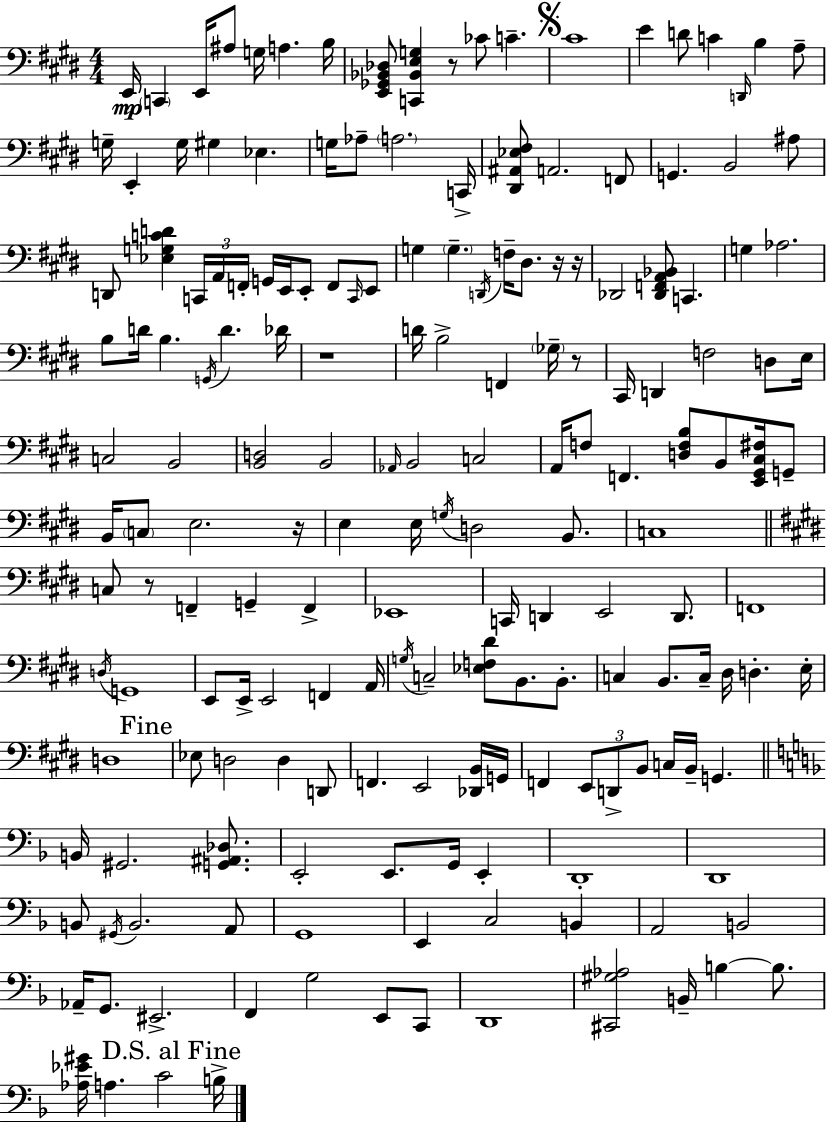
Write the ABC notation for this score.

X:1
T:
M:4/4
L:1/8
K:E clef=bass
!mp!E,,/2 =C,,2 E,,/2 ^A, =G,/2 =A,3 B,/2 | [E,,_G,,_B,,_D,] [=C,,_B,,E,=G,]2 z _C !tenuto!=C3 !segno!| C8 | E2 =D =C2 {=D,,/2} B,2 !tenuto!A, |
!tenuto!=G,/2 .E,,2 =G,/2 ^G,2 _E,3 | =G,/2 !tenuto!_A, =A,6 !accent!=C,,/2 | [D,,^A,,_E,F,] =A,,6 =F,, | =G,,3 B,,4 ^A, |
=D,, [_E,=G,=C=D]2 (3=C,,/2 A,,/2 .=F,,/2 =G,,/2 =E,,/2 .=E,, =F,, {=C,,/2} =E,, | =G,2 !tenuto!=G,3 {/=D,,/2} !tenuto!=F,/2 ^D,3/2 z/2 z/2 | _D,,4 [_D,,=F,,A,,_B,,] =C,,3 | =G,2 _A,6 |
B, =D/2 B,3 {/=G,,/2} =D3 _D/2 | z8 | =D/2 !accent!B,4 =F,,2 !tenuto!_G,/2 z | C,,/2 =D,,2 =F,4 =D, E,/2 |
=C,4 B,,4 | [B,,=D,]4 B,,4 | {_A,,/2} B,,4 =C,4 | A,,/2 =F, =F,,3 [=D,=F,B,] B,, [E,,G,,C,^F,]/2 !tenuto!=G,, |
B,,/2 =C, E,6 z/2 | E,2 E,/2 {/=G,/2} =D,4 B,,3/2 | =C,8 ||
K:E clef=bass
=C, z !tenuto!=F,,2 !tenuto!=G,,2 !accent!=F,,2 | _E,,8 | =C,,/2 =D,,2 E,,4 =D,,3/2 | =F,,8 |
{/=D,/2} =G,,8 | E,, !accent!E,,/2 E,,4 =F,,2 A,,/2 | {/=G,/2} !tenuto!=C,4 [_E,=F,D] B,,3/2 .B,,3/2 | =C,2 B,,3/2 !tenuto!=C,/2 D,/2 .=D,3 .E,/2 |
=D,8 "^Fine"| _E, =D,4 =D,2 =D,, | =F,,3 E,,4 [_D,,B,,]/2 =G,,/2 | =F,,2 (3E,, !accent!=D,, B,, =C,/2 !tenuto!B,,/2 =G,,3 ||
K:Dm clef=bass
=B,,/2 ^G,,6 [=G,,^A,,_D,]3/2 | .E,,4 E,,3/2 G,,/2 .E,,2 | .D,,8 | D,,8 |
=B,, {/^G,,/2} =B,,6 A,, | G,,8 | E,,2 C,4 =B,,2 | A,,4 =B,,4 |
!tenuto!_A,,/2 G,,3/2 !accent!^E,,6 | F,,2 G,4 E,, C,, | D,,8 | [^C,,^G,_A,]4 !tenuto!=B,,/2 =B,2- =B,3/2 |
[_A,_E^G]/2 =A,3 C4 !accent!=B,/2 "^D.S. al Fine"|]